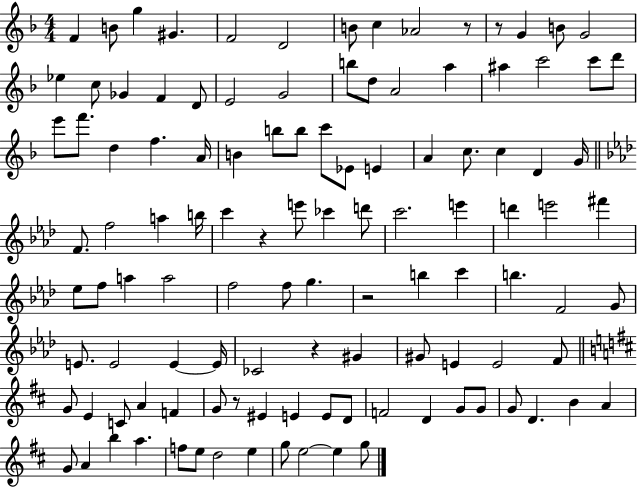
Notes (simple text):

F4/q B4/e G5/q G#4/q. F4/h D4/h B4/e C5/q Ab4/h R/e R/e G4/q B4/e G4/h Eb5/q C5/e Gb4/q F4/q D4/e E4/h G4/h B5/e D5/e A4/h A5/q A#5/q C6/h C6/e D6/e E6/e F6/e. D5/q F5/q. A4/s B4/q B5/e B5/e C6/e Eb4/e E4/q A4/q C5/e. C5/q D4/q G4/s F4/e. F5/h A5/q B5/s C6/q R/q E6/e Cb6/q D6/e C6/h. E6/q D6/q E6/h F#6/q Eb5/e F5/e A5/q A5/h F5/h F5/e G5/q. R/h B5/q C6/q B5/q. F4/h G4/e E4/e. E4/h E4/q E4/s Cb4/h R/q G#4/q G#4/e E4/q E4/h F4/e G4/e E4/q C4/e A4/q F4/q G4/e R/e E#4/q E4/q E4/e D4/e F4/h D4/q G4/e G4/e G4/e D4/q. B4/q A4/q G4/e A4/q B5/q A5/q. F5/e E5/e D5/h E5/q G5/e E5/h E5/q G5/e